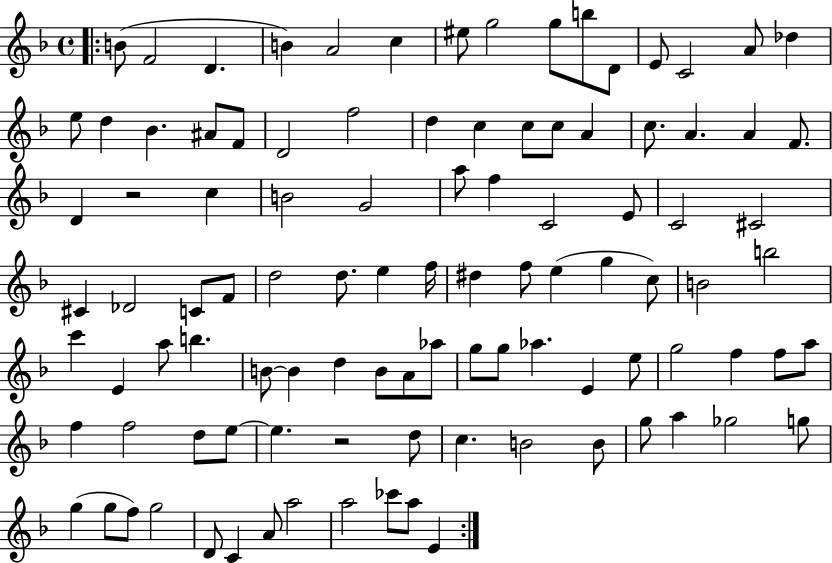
X:1
T:
M:C
L:1/8
K:F
|: (=B F4 D3 | =B2) A4 c2 | ^e g4 g =b D | E C4 A _d2 |
e d2 B3 ^A F | D4 f4 | d2 c2 c c A2 | c3/2 A3 A2 F3/2 |
D2 z4 c2 | =B4 G4 | a f2 C4 E | C4 ^C4 |
^C2 _D4 =C F | d4 d3/2 e2 f/2 | ^d2 f (e2 g2 c) | =B4 =b4 |
c'2 E2 a =b3 | =B- =B2 d2 =B A _a | g g _a3 E2 e | g4 f2 f a |
f2 f4 d e- | e3 z4 d | c3 =B4 =B | g a2 _g4 =g |
(g2 g f) g4 | D C2 A a4 | a4 _c' a E2 :|